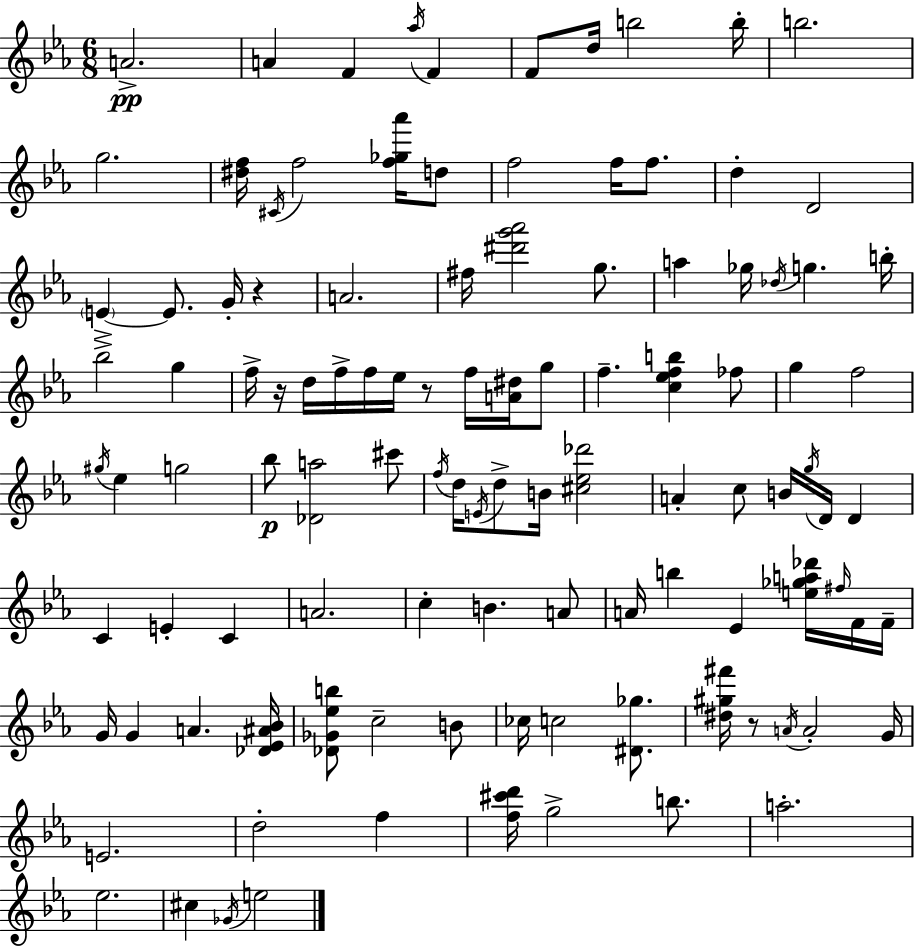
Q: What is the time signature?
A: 6/8